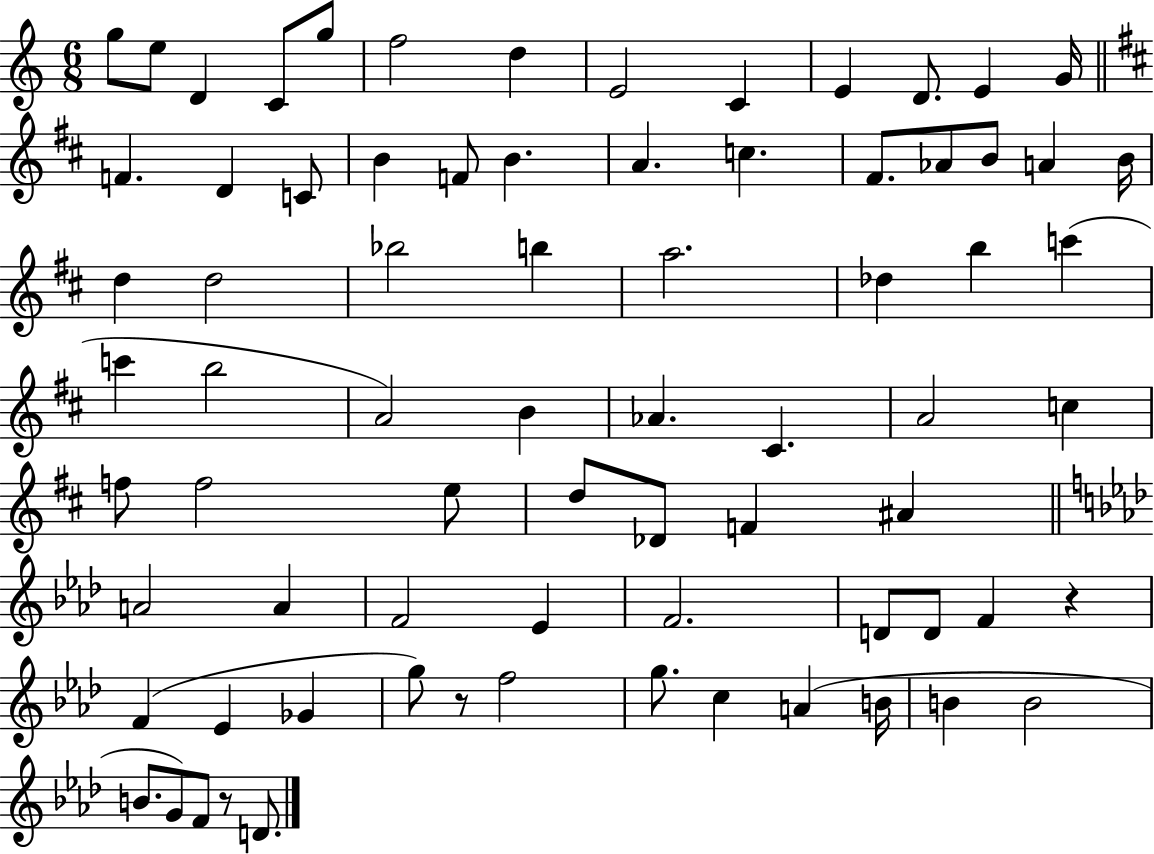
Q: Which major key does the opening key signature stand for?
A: C major